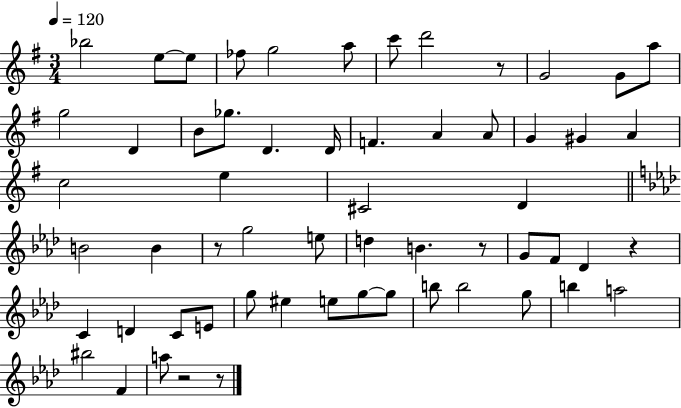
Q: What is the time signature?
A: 3/4